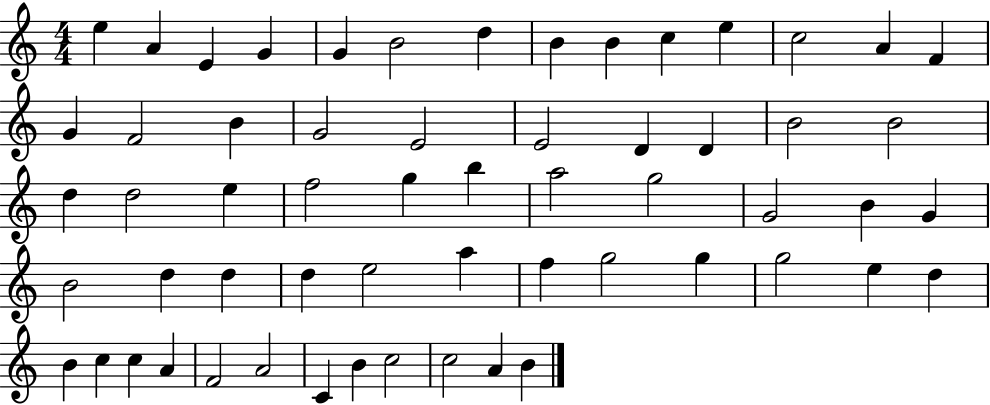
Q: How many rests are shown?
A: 0